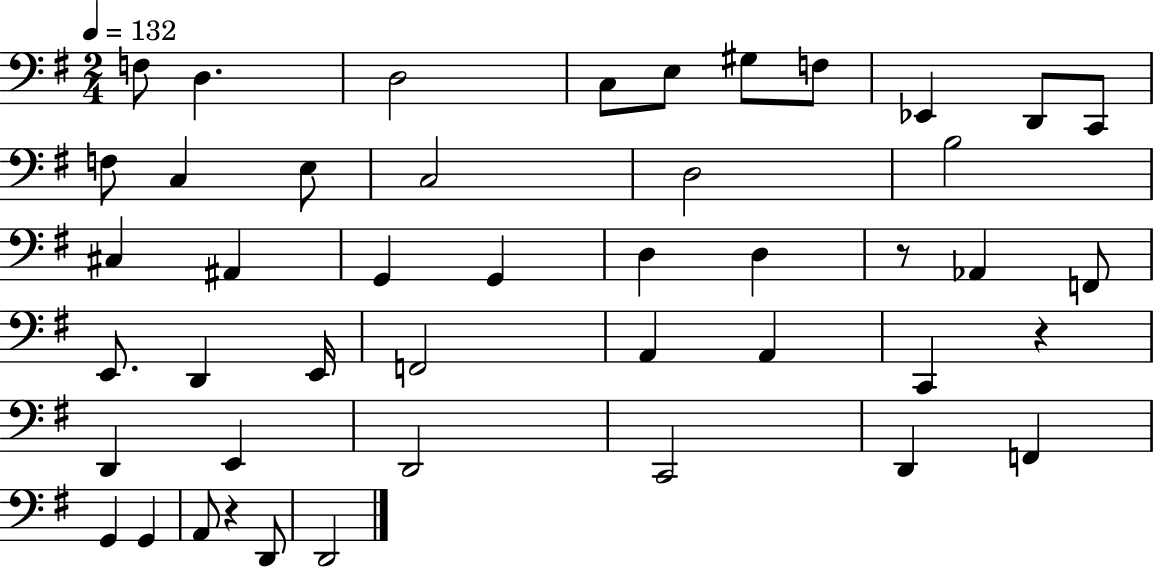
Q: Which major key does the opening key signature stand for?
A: G major